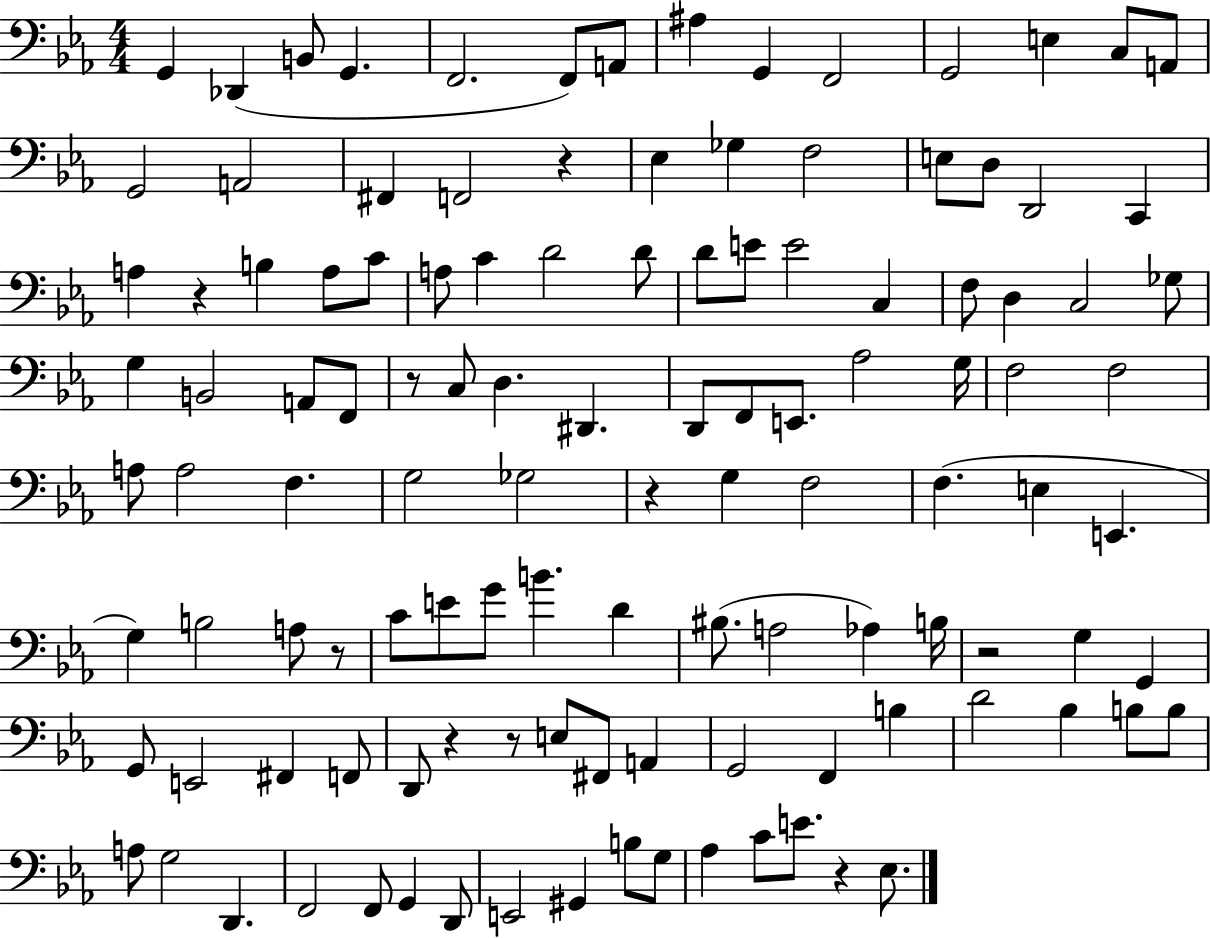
G2/q Db2/q B2/e G2/q. F2/h. F2/e A2/e A#3/q G2/q F2/h G2/h E3/q C3/e A2/e G2/h A2/h F#2/q F2/h R/q Eb3/q Gb3/q F3/h E3/e D3/e D2/h C2/q A3/q R/q B3/q A3/e C4/e A3/e C4/q D4/h D4/e D4/e E4/e E4/h C3/q F3/e D3/q C3/h Gb3/e G3/q B2/h A2/e F2/e R/e C3/e D3/q. D#2/q. D2/e F2/e E2/e. Ab3/h G3/s F3/h F3/h A3/e A3/h F3/q. G3/h Gb3/h R/q G3/q F3/h F3/q. E3/q E2/q. G3/q B3/h A3/e R/e C4/e E4/e G4/e B4/q. D4/q B#3/e. A3/h Ab3/q B3/s R/h G3/q G2/q G2/e E2/h F#2/q F2/e D2/e R/q R/e E3/e F#2/e A2/q G2/h F2/q B3/q D4/h Bb3/q B3/e B3/e A3/e G3/h D2/q. F2/h F2/e G2/q D2/e E2/h G#2/q B3/e G3/e Ab3/q C4/e E4/e. R/q Eb3/e.